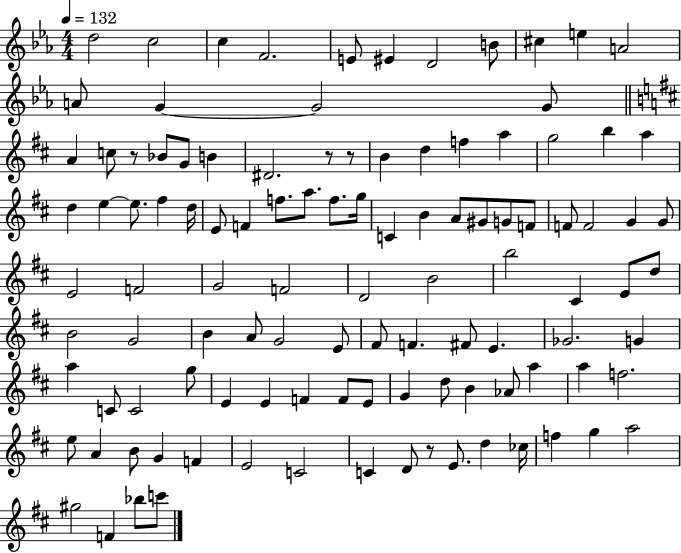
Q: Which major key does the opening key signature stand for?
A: Eb major